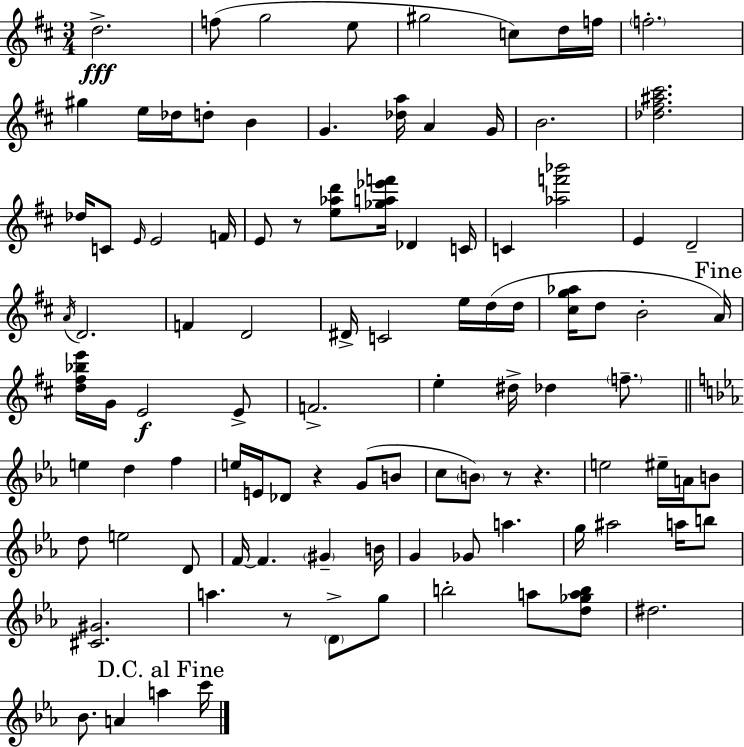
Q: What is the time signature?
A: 3/4